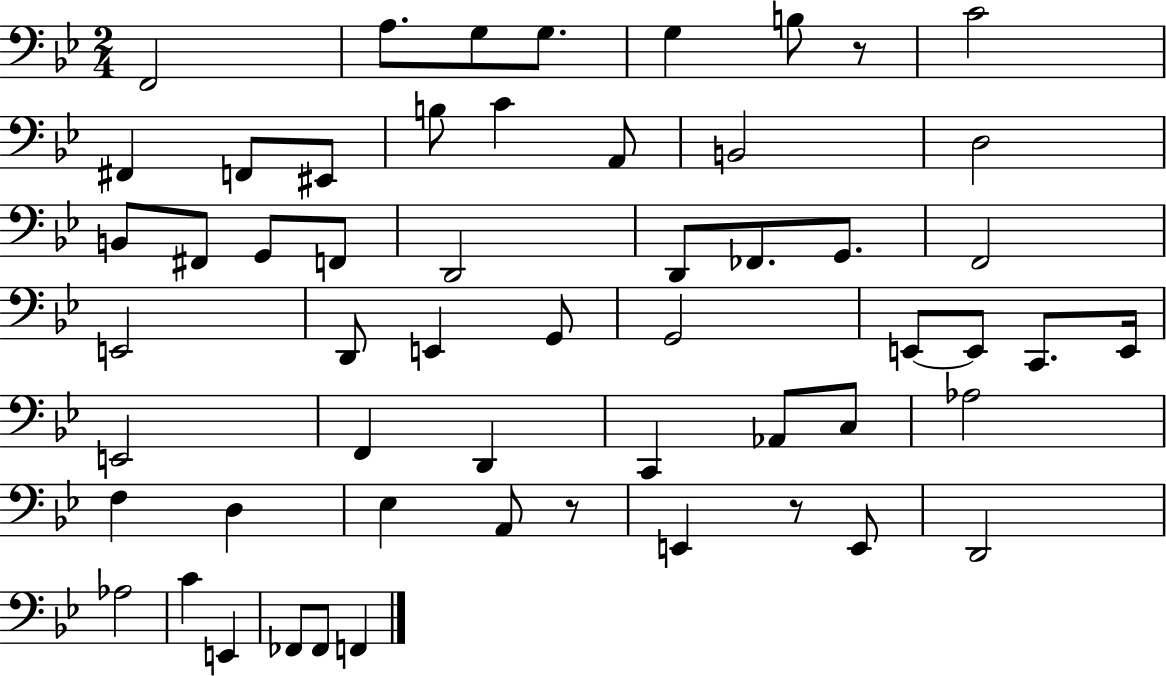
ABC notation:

X:1
T:
M:2/4
L:1/8
K:Bb clef=bass
F,,4 | A,3/2 G, G,3/2 | G,2 =B, z | C4 |
^F,,2 =F,, ^E,, | =B, C2 A,, | =B,,4 | D,4 |
=B,, ^F,, G,, =F,, | D,,4 | D,, _F,,3/2 G,,3/2 | F,,4 |
=E,,4 | D,, =E,,2 G,, | G,,4 | =E,,- =E,, C,,3/2 =E,,/2 |
=E,,4 | F,,2 D,,2 | C,,2 _A,, C, | _A,4 |
F,2 D,2 | E,2 A,, z | =E,,2 z =E,, | D,,4 |
_A,4 | C2 =E,,2 | _F,, _F,, =F,,2 |]